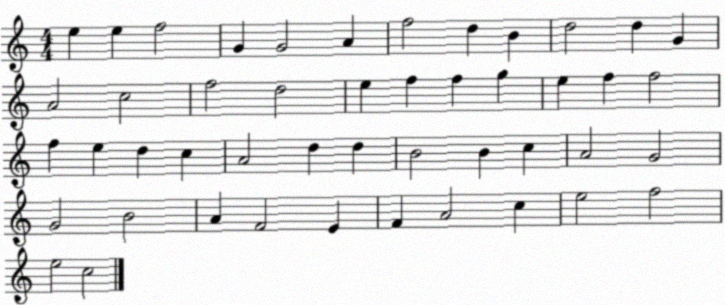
X:1
T:
M:4/4
L:1/8
K:C
e2 e2 f4 | G2 G4 A2 | f4 d2 B2 | d4 d2 G2 |
A4 c4 | f4 d4 | e2 f2 f2 g2 | e2 f2 f4 |
f2 e2 d2 c2 | A4 d2 d2 | B4 B2 c2 | A4 G4 |
G4 B4 | A2 F4 E2 | F2 A4 c2 | e4 f4 |
e4 c4 |]